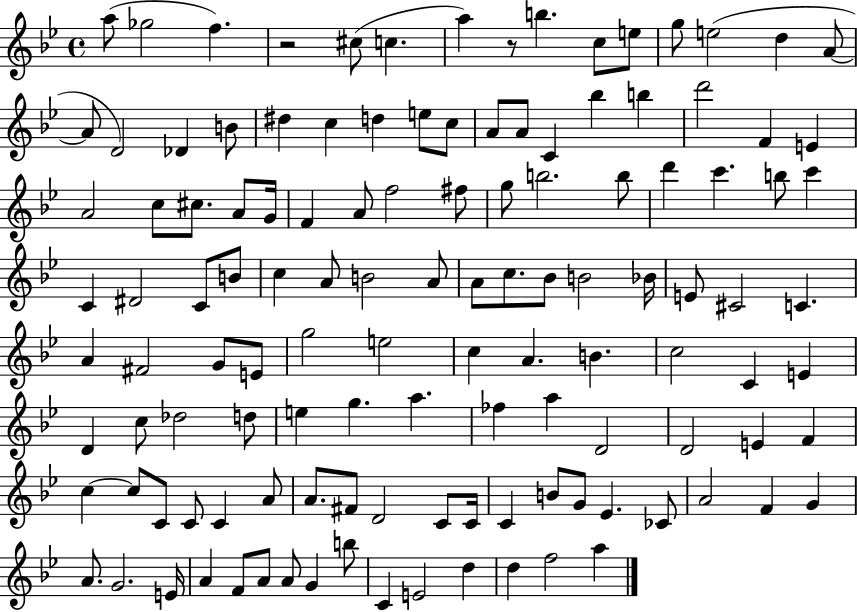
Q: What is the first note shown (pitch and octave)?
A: A5